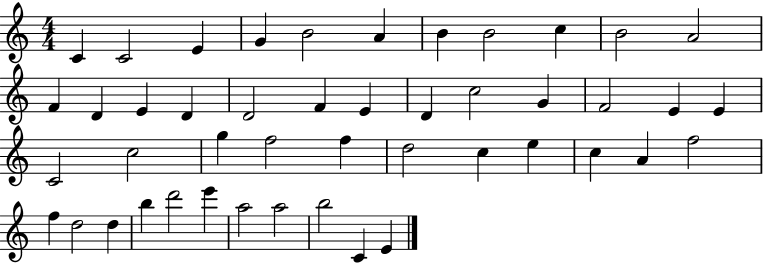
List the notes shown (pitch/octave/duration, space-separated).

C4/q C4/h E4/q G4/q B4/h A4/q B4/q B4/h C5/q B4/h A4/h F4/q D4/q E4/q D4/q D4/h F4/q E4/q D4/q C5/h G4/q F4/h E4/q E4/q C4/h C5/h G5/q F5/h F5/q D5/h C5/q E5/q C5/q A4/q F5/h F5/q D5/h D5/q B5/q D6/h E6/q A5/h A5/h B5/h C4/q E4/q